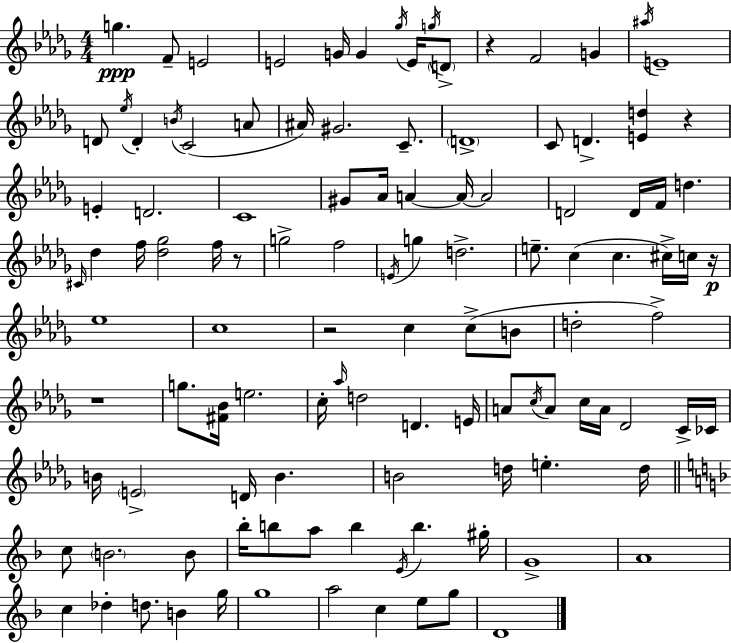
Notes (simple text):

G5/q. F4/e E4/h E4/h G4/s G4/q {Gb5/s} E4/s {G5/s} D4/e R/q F4/h G4/q {A#5/s} E4/w D4/e {Eb5/s} D4/q {B4/s} C4/h A4/e A#4/s G#4/h. C4/e. D4/w C4/e D4/q. [E4,D5]/q R/q E4/q D4/h. C4/w G#4/e Ab4/s A4/q A4/s A4/h D4/h D4/s F4/s D5/q. {C#4/s} Db5/q F5/s [Db5,Gb5]/h F5/s R/e G5/h F5/h {E4/s} G5/q D5/h. E5/e. C5/q C5/q. C#5/s C5/s R/s Eb5/w C5/w R/h C5/q C5/e B4/e D5/h F5/h R/w G5/e. [F#4,Bb4]/s E5/h. C5/s {Ab5/s} D5/h D4/q. E4/s A4/e {C5/s} A4/e C5/s A4/s Db4/h C4/s Cb4/s B4/s E4/h D4/s B4/q. B4/h D5/s E5/q. D5/s C5/e B4/h. B4/e Bb5/s B5/e A5/e B5/q {E4/s} B5/q. G#5/s G4/w A4/w C5/q Db5/q D5/e. B4/q G5/s G5/w A5/h C5/q E5/e G5/e D4/w